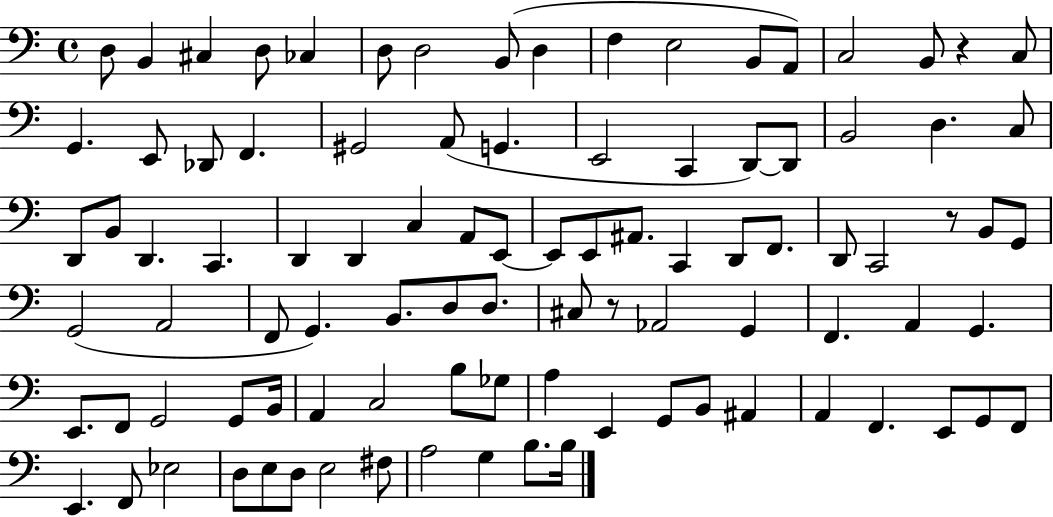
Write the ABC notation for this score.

X:1
T:
M:C
L:1/8
K:C clef=bass
D, B,,2 ^C,2 D, _C,2 | D, D,4 (B,, D,2 | F,2 E,4 B,, A,,) | C,4 B,, z2 C, |
G,,3 E,, _D,, F,,3 | ^G,,4 (A,, =G,,3 | E,,4 C,,2 D,,-) D,, | B,,4 D,3 C, |
D,, B,, D,,3 C,,3 | D,,2 D,,2 C,2 A,, E,,- | E,, E,, ^A,,3/2 C,,2 D,, F,,3/2 | D,, C,,4 z B,, G,, |
(G,,4 A,,4 | F,, G,,3) B,,3/2 D, D,3/2 | ^C, z _A,,4 G,,2 | F,,3 A,,2 G,,3 |
E,,3/2 F,, G,,4 G,, B,,/2 | A,,2 C,4 B, _G, | A,2 E,,2 G,, B,, ^A,,2 | A,,2 F,,3 E,, G,, F,, |
E,,3 F,, _E,4 | D, E, D, E,4 ^F, | A,4 G,2 B,3/2 B,/2 |]